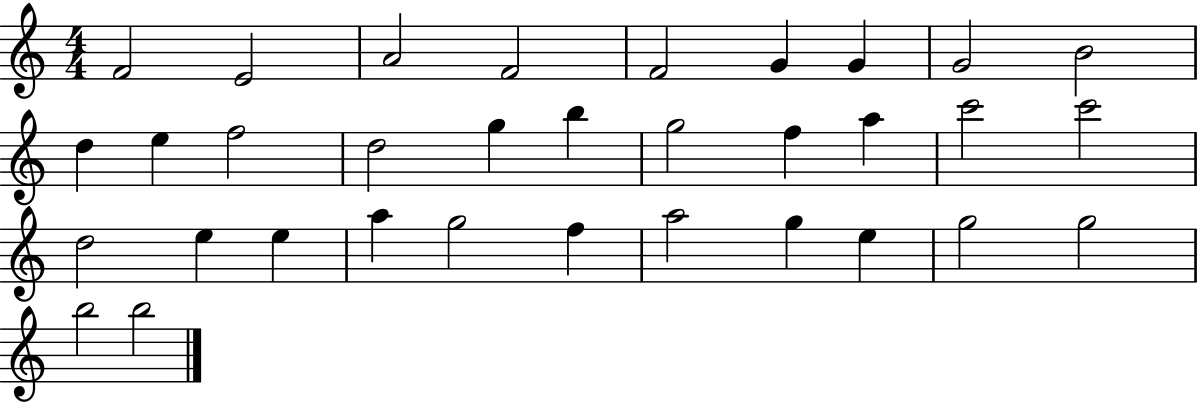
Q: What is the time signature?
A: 4/4